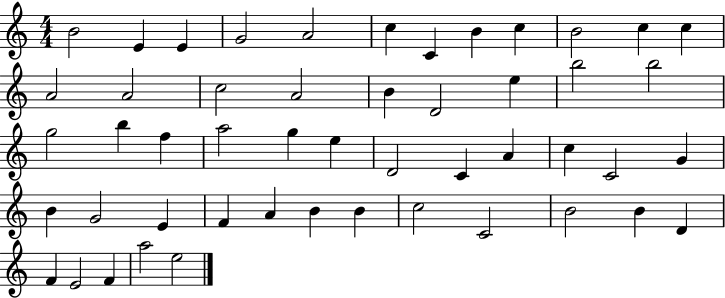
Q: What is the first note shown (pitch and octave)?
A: B4